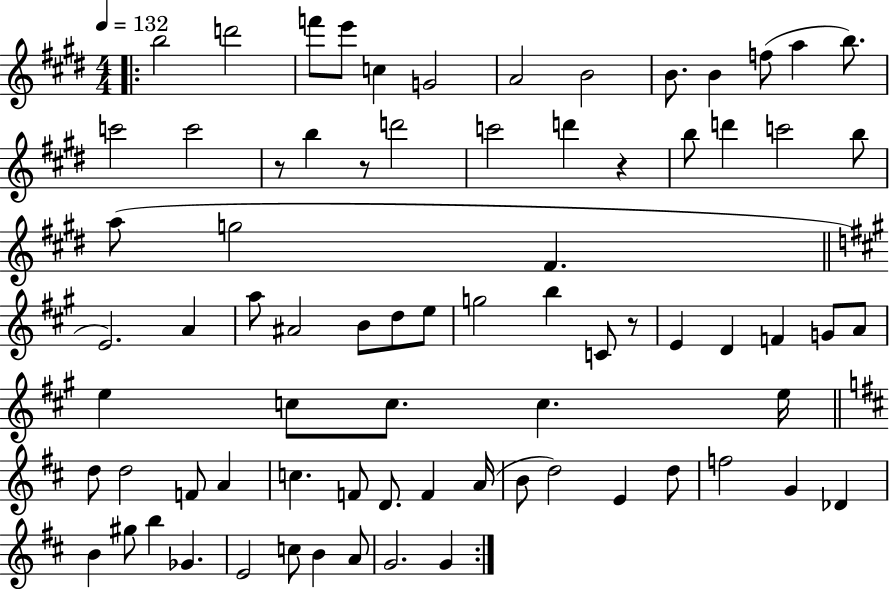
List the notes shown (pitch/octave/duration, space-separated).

B5/h D6/h F6/e E6/e C5/q G4/h A4/h B4/h B4/e. B4/q F5/e A5/q B5/e. C6/h C6/h R/e B5/q R/e D6/h C6/h D6/q R/q B5/e D6/q C6/h B5/e A5/e G5/h F#4/q. E4/h. A4/q A5/e A#4/h B4/e D5/e E5/e G5/h B5/q C4/e R/e E4/q D4/q F4/q G4/e A4/e E5/q C5/e C5/e. C5/q. E5/s D5/e D5/h F4/e A4/q C5/q. F4/e D4/e. F4/q A4/s B4/e D5/h E4/q D5/e F5/h G4/q Db4/q B4/q G#5/e B5/q Gb4/q. E4/h C5/e B4/q A4/e G4/h. G4/q